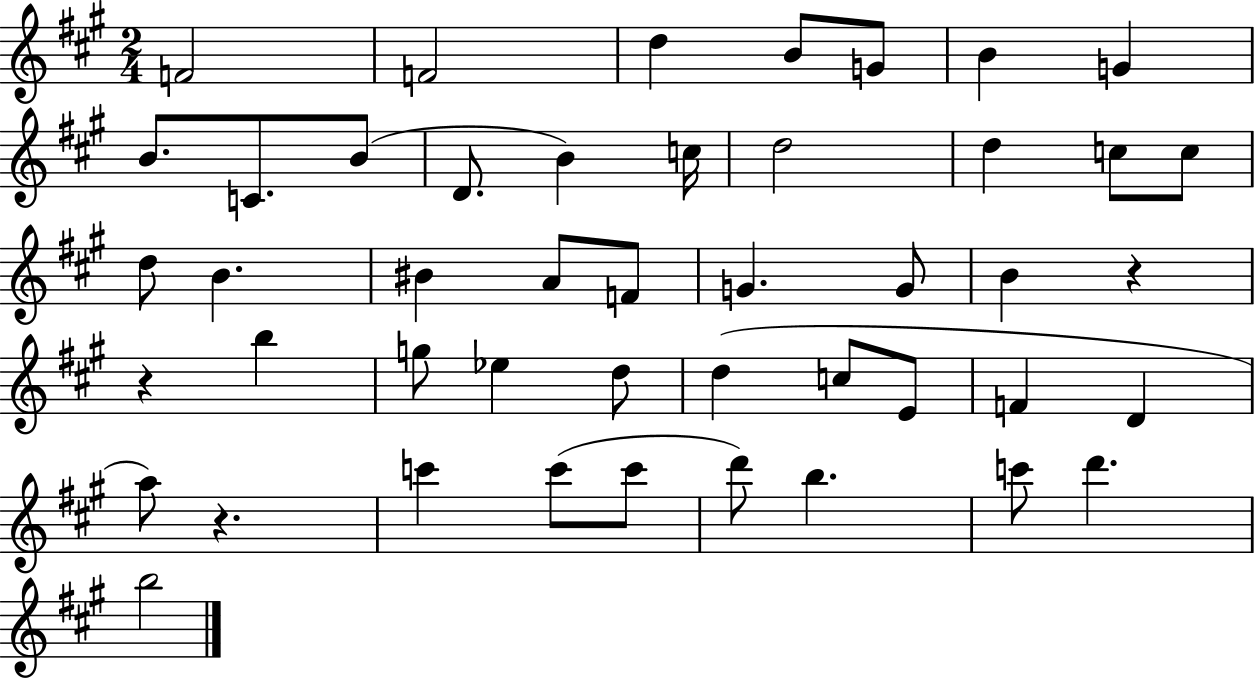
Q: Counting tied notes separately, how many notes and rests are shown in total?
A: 46